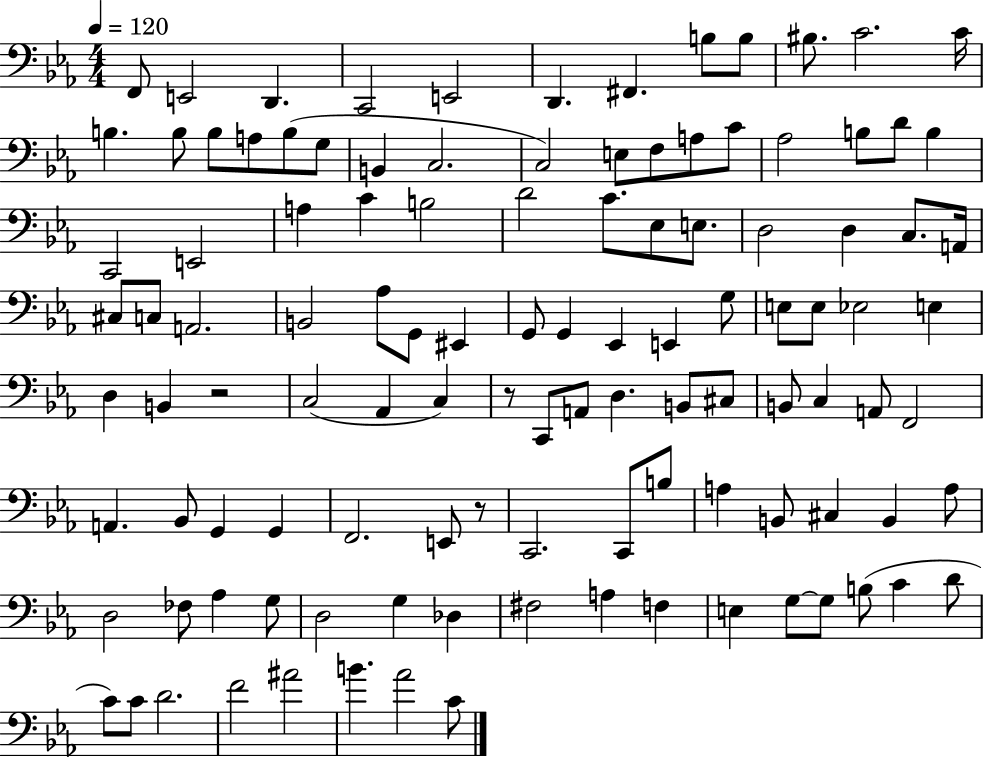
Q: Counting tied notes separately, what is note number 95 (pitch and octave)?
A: A3